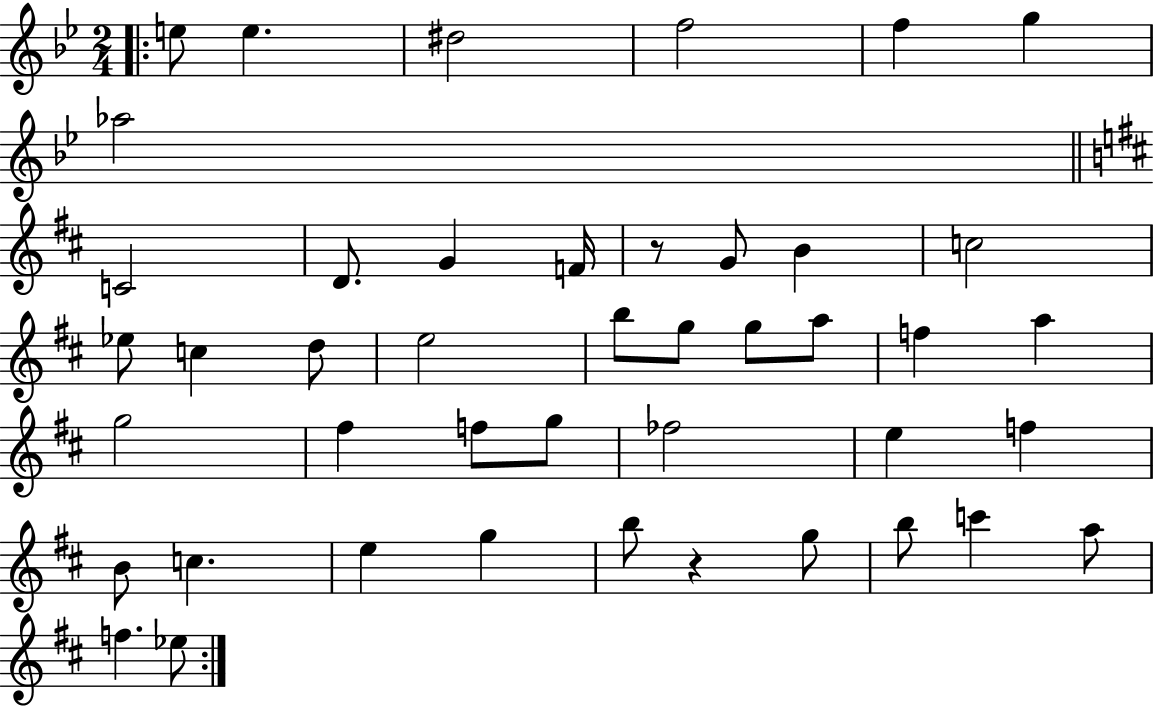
E5/e E5/q. D#5/h F5/h F5/q G5/q Ab5/h C4/h D4/e. G4/q F4/s R/e G4/e B4/q C5/h Eb5/e C5/q D5/e E5/h B5/e G5/e G5/e A5/e F5/q A5/q G5/h F#5/q F5/e G5/e Fb5/h E5/q F5/q B4/e C5/q. E5/q G5/q B5/e R/q G5/e B5/e C6/q A5/e F5/q. Eb5/e